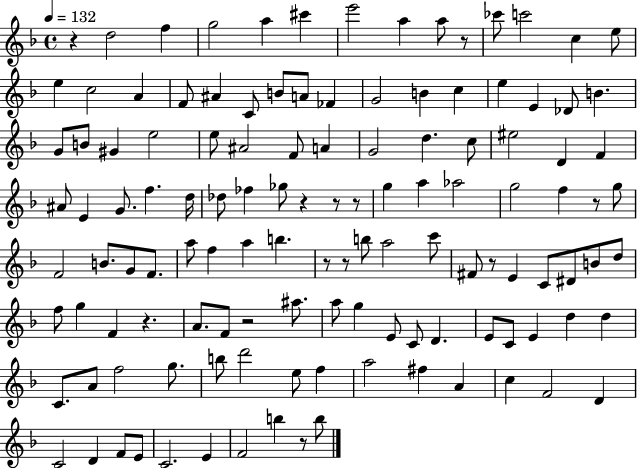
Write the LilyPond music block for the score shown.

{
  \clef treble
  \time 4/4
  \defaultTimeSignature
  \key f \major
  \tempo 4 = 132
  r4 d''2 f''4 | g''2 a''4 cis'''4 | e'''2 a''4 a''8 r8 | ces'''8 c'''2 c''4 e''8 | \break e''4 c''2 a'4 | f'8 ais'4 c'8 b'8 a'8 fes'4 | g'2 b'4 c''4 | e''4 e'4 des'8 b'4. | \break g'8 b'8 gis'4 e''2 | e''8 ais'2 f'8 a'4 | g'2 d''4. c''8 | eis''2 d'4 f'4 | \break ais'8 e'4 g'8. f''4. d''16 | des''8 fes''4 ges''8 r4 r8 r8 | g''4 a''4 aes''2 | g''2 f''4 r8 g''8 | \break f'2 b'8. g'8 f'8. | a''8 f''4 a''4 b''4. | r8 r8 b''8 a''2 c'''8 | fis'8 r8 e'4 c'8 dis'8 b'8 d''8 | \break f''8 g''4 f'4 r4. | a'8. f'8 r2 ais''8. | a''8 g''4 e'8 c'8 d'4. | e'8 c'8 e'4 d''4 d''4 | \break c'8. a'8 f''2 g''8. | b''8 d'''2 e''8 f''4 | a''2 fis''4 a'4 | c''4 f'2 d'4 | \break c'2 d'4 f'8 e'8 | c'2. e'4 | f'2 b''4 r8 b''8 | \bar "|."
}